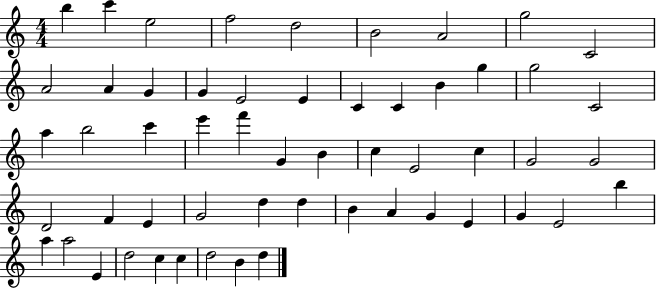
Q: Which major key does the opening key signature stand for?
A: C major